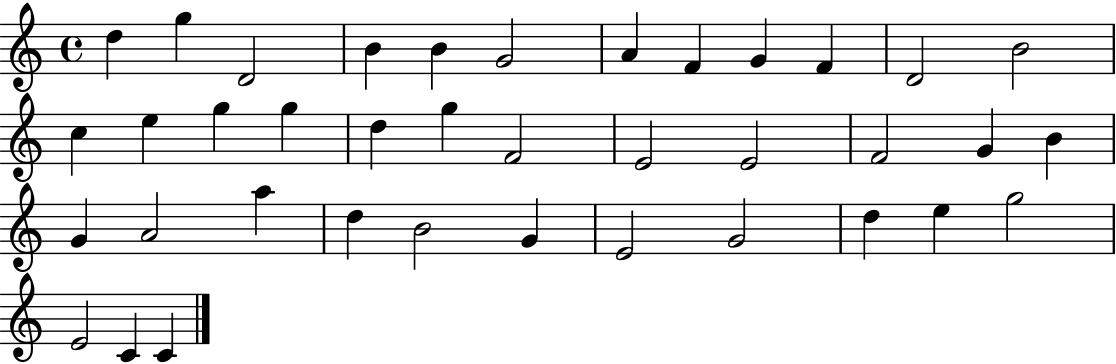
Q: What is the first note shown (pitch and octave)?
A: D5